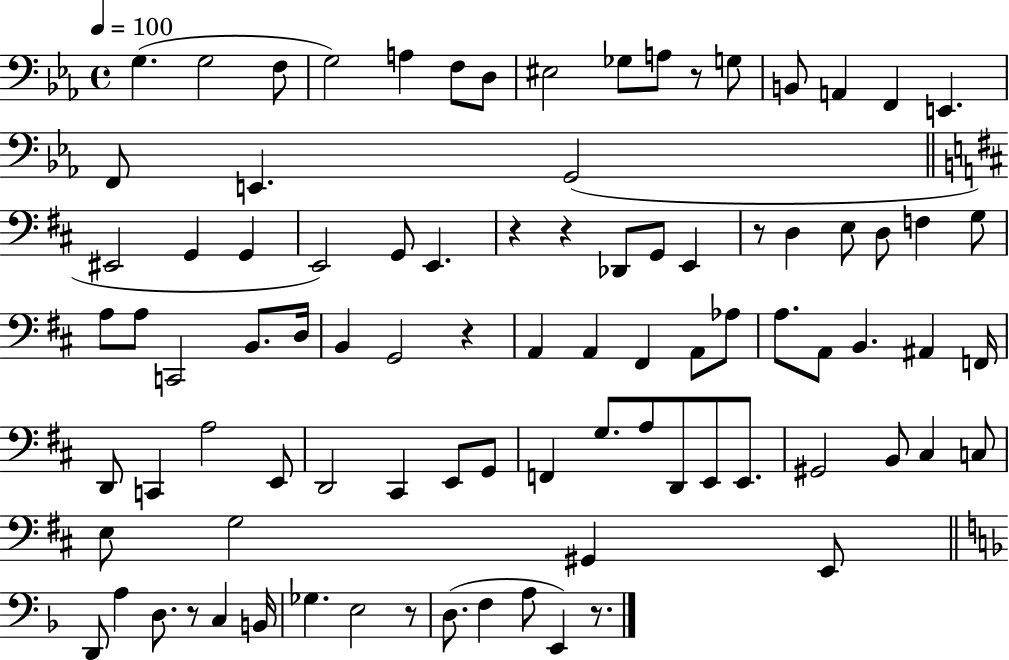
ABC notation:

X:1
T:
M:C
L:1/8
Q:1/4=100
K:Eb clef=bass
(G,3 G,4 F, | G,4) =A,2 F, D, | ^E,4 _G, =A, z =G, | =B,, =A,,2 F,,2 =E,,3 |
F,, =E,,3 (G,,4 ||
K:Bm clef=bass
^E,,4 G,,2 G,,2 | E,,4) G,, E,,3 | z2 z2 _D,, G,, E,,2 | z D,2 E, D, =F,2 G, |
A, A, =C,,4 B,,3/2 D,/2 | B,,2 G,,4 z2 | A,,2 A,,2 F,,2 A,, _A, | A,3/2 A,, B,,3 ^A,,2 =F,,/2 |
D,, =C,,2 A,4 E,, | D,,4 C,,2 E,, G,, | =F,,2 G,3/2 A, D,, E,, E,,3/2 | ^G,,4 B,, C,2 =C, |
E, G,4 ^G,,2 E,, ||
K:Dm clef=bass
D,, A,2 D,3/2 z C,2 =B,,/2 | _G,3 E,4 z | (D,3/2 F,2 A, E,,2) z3/2 |]